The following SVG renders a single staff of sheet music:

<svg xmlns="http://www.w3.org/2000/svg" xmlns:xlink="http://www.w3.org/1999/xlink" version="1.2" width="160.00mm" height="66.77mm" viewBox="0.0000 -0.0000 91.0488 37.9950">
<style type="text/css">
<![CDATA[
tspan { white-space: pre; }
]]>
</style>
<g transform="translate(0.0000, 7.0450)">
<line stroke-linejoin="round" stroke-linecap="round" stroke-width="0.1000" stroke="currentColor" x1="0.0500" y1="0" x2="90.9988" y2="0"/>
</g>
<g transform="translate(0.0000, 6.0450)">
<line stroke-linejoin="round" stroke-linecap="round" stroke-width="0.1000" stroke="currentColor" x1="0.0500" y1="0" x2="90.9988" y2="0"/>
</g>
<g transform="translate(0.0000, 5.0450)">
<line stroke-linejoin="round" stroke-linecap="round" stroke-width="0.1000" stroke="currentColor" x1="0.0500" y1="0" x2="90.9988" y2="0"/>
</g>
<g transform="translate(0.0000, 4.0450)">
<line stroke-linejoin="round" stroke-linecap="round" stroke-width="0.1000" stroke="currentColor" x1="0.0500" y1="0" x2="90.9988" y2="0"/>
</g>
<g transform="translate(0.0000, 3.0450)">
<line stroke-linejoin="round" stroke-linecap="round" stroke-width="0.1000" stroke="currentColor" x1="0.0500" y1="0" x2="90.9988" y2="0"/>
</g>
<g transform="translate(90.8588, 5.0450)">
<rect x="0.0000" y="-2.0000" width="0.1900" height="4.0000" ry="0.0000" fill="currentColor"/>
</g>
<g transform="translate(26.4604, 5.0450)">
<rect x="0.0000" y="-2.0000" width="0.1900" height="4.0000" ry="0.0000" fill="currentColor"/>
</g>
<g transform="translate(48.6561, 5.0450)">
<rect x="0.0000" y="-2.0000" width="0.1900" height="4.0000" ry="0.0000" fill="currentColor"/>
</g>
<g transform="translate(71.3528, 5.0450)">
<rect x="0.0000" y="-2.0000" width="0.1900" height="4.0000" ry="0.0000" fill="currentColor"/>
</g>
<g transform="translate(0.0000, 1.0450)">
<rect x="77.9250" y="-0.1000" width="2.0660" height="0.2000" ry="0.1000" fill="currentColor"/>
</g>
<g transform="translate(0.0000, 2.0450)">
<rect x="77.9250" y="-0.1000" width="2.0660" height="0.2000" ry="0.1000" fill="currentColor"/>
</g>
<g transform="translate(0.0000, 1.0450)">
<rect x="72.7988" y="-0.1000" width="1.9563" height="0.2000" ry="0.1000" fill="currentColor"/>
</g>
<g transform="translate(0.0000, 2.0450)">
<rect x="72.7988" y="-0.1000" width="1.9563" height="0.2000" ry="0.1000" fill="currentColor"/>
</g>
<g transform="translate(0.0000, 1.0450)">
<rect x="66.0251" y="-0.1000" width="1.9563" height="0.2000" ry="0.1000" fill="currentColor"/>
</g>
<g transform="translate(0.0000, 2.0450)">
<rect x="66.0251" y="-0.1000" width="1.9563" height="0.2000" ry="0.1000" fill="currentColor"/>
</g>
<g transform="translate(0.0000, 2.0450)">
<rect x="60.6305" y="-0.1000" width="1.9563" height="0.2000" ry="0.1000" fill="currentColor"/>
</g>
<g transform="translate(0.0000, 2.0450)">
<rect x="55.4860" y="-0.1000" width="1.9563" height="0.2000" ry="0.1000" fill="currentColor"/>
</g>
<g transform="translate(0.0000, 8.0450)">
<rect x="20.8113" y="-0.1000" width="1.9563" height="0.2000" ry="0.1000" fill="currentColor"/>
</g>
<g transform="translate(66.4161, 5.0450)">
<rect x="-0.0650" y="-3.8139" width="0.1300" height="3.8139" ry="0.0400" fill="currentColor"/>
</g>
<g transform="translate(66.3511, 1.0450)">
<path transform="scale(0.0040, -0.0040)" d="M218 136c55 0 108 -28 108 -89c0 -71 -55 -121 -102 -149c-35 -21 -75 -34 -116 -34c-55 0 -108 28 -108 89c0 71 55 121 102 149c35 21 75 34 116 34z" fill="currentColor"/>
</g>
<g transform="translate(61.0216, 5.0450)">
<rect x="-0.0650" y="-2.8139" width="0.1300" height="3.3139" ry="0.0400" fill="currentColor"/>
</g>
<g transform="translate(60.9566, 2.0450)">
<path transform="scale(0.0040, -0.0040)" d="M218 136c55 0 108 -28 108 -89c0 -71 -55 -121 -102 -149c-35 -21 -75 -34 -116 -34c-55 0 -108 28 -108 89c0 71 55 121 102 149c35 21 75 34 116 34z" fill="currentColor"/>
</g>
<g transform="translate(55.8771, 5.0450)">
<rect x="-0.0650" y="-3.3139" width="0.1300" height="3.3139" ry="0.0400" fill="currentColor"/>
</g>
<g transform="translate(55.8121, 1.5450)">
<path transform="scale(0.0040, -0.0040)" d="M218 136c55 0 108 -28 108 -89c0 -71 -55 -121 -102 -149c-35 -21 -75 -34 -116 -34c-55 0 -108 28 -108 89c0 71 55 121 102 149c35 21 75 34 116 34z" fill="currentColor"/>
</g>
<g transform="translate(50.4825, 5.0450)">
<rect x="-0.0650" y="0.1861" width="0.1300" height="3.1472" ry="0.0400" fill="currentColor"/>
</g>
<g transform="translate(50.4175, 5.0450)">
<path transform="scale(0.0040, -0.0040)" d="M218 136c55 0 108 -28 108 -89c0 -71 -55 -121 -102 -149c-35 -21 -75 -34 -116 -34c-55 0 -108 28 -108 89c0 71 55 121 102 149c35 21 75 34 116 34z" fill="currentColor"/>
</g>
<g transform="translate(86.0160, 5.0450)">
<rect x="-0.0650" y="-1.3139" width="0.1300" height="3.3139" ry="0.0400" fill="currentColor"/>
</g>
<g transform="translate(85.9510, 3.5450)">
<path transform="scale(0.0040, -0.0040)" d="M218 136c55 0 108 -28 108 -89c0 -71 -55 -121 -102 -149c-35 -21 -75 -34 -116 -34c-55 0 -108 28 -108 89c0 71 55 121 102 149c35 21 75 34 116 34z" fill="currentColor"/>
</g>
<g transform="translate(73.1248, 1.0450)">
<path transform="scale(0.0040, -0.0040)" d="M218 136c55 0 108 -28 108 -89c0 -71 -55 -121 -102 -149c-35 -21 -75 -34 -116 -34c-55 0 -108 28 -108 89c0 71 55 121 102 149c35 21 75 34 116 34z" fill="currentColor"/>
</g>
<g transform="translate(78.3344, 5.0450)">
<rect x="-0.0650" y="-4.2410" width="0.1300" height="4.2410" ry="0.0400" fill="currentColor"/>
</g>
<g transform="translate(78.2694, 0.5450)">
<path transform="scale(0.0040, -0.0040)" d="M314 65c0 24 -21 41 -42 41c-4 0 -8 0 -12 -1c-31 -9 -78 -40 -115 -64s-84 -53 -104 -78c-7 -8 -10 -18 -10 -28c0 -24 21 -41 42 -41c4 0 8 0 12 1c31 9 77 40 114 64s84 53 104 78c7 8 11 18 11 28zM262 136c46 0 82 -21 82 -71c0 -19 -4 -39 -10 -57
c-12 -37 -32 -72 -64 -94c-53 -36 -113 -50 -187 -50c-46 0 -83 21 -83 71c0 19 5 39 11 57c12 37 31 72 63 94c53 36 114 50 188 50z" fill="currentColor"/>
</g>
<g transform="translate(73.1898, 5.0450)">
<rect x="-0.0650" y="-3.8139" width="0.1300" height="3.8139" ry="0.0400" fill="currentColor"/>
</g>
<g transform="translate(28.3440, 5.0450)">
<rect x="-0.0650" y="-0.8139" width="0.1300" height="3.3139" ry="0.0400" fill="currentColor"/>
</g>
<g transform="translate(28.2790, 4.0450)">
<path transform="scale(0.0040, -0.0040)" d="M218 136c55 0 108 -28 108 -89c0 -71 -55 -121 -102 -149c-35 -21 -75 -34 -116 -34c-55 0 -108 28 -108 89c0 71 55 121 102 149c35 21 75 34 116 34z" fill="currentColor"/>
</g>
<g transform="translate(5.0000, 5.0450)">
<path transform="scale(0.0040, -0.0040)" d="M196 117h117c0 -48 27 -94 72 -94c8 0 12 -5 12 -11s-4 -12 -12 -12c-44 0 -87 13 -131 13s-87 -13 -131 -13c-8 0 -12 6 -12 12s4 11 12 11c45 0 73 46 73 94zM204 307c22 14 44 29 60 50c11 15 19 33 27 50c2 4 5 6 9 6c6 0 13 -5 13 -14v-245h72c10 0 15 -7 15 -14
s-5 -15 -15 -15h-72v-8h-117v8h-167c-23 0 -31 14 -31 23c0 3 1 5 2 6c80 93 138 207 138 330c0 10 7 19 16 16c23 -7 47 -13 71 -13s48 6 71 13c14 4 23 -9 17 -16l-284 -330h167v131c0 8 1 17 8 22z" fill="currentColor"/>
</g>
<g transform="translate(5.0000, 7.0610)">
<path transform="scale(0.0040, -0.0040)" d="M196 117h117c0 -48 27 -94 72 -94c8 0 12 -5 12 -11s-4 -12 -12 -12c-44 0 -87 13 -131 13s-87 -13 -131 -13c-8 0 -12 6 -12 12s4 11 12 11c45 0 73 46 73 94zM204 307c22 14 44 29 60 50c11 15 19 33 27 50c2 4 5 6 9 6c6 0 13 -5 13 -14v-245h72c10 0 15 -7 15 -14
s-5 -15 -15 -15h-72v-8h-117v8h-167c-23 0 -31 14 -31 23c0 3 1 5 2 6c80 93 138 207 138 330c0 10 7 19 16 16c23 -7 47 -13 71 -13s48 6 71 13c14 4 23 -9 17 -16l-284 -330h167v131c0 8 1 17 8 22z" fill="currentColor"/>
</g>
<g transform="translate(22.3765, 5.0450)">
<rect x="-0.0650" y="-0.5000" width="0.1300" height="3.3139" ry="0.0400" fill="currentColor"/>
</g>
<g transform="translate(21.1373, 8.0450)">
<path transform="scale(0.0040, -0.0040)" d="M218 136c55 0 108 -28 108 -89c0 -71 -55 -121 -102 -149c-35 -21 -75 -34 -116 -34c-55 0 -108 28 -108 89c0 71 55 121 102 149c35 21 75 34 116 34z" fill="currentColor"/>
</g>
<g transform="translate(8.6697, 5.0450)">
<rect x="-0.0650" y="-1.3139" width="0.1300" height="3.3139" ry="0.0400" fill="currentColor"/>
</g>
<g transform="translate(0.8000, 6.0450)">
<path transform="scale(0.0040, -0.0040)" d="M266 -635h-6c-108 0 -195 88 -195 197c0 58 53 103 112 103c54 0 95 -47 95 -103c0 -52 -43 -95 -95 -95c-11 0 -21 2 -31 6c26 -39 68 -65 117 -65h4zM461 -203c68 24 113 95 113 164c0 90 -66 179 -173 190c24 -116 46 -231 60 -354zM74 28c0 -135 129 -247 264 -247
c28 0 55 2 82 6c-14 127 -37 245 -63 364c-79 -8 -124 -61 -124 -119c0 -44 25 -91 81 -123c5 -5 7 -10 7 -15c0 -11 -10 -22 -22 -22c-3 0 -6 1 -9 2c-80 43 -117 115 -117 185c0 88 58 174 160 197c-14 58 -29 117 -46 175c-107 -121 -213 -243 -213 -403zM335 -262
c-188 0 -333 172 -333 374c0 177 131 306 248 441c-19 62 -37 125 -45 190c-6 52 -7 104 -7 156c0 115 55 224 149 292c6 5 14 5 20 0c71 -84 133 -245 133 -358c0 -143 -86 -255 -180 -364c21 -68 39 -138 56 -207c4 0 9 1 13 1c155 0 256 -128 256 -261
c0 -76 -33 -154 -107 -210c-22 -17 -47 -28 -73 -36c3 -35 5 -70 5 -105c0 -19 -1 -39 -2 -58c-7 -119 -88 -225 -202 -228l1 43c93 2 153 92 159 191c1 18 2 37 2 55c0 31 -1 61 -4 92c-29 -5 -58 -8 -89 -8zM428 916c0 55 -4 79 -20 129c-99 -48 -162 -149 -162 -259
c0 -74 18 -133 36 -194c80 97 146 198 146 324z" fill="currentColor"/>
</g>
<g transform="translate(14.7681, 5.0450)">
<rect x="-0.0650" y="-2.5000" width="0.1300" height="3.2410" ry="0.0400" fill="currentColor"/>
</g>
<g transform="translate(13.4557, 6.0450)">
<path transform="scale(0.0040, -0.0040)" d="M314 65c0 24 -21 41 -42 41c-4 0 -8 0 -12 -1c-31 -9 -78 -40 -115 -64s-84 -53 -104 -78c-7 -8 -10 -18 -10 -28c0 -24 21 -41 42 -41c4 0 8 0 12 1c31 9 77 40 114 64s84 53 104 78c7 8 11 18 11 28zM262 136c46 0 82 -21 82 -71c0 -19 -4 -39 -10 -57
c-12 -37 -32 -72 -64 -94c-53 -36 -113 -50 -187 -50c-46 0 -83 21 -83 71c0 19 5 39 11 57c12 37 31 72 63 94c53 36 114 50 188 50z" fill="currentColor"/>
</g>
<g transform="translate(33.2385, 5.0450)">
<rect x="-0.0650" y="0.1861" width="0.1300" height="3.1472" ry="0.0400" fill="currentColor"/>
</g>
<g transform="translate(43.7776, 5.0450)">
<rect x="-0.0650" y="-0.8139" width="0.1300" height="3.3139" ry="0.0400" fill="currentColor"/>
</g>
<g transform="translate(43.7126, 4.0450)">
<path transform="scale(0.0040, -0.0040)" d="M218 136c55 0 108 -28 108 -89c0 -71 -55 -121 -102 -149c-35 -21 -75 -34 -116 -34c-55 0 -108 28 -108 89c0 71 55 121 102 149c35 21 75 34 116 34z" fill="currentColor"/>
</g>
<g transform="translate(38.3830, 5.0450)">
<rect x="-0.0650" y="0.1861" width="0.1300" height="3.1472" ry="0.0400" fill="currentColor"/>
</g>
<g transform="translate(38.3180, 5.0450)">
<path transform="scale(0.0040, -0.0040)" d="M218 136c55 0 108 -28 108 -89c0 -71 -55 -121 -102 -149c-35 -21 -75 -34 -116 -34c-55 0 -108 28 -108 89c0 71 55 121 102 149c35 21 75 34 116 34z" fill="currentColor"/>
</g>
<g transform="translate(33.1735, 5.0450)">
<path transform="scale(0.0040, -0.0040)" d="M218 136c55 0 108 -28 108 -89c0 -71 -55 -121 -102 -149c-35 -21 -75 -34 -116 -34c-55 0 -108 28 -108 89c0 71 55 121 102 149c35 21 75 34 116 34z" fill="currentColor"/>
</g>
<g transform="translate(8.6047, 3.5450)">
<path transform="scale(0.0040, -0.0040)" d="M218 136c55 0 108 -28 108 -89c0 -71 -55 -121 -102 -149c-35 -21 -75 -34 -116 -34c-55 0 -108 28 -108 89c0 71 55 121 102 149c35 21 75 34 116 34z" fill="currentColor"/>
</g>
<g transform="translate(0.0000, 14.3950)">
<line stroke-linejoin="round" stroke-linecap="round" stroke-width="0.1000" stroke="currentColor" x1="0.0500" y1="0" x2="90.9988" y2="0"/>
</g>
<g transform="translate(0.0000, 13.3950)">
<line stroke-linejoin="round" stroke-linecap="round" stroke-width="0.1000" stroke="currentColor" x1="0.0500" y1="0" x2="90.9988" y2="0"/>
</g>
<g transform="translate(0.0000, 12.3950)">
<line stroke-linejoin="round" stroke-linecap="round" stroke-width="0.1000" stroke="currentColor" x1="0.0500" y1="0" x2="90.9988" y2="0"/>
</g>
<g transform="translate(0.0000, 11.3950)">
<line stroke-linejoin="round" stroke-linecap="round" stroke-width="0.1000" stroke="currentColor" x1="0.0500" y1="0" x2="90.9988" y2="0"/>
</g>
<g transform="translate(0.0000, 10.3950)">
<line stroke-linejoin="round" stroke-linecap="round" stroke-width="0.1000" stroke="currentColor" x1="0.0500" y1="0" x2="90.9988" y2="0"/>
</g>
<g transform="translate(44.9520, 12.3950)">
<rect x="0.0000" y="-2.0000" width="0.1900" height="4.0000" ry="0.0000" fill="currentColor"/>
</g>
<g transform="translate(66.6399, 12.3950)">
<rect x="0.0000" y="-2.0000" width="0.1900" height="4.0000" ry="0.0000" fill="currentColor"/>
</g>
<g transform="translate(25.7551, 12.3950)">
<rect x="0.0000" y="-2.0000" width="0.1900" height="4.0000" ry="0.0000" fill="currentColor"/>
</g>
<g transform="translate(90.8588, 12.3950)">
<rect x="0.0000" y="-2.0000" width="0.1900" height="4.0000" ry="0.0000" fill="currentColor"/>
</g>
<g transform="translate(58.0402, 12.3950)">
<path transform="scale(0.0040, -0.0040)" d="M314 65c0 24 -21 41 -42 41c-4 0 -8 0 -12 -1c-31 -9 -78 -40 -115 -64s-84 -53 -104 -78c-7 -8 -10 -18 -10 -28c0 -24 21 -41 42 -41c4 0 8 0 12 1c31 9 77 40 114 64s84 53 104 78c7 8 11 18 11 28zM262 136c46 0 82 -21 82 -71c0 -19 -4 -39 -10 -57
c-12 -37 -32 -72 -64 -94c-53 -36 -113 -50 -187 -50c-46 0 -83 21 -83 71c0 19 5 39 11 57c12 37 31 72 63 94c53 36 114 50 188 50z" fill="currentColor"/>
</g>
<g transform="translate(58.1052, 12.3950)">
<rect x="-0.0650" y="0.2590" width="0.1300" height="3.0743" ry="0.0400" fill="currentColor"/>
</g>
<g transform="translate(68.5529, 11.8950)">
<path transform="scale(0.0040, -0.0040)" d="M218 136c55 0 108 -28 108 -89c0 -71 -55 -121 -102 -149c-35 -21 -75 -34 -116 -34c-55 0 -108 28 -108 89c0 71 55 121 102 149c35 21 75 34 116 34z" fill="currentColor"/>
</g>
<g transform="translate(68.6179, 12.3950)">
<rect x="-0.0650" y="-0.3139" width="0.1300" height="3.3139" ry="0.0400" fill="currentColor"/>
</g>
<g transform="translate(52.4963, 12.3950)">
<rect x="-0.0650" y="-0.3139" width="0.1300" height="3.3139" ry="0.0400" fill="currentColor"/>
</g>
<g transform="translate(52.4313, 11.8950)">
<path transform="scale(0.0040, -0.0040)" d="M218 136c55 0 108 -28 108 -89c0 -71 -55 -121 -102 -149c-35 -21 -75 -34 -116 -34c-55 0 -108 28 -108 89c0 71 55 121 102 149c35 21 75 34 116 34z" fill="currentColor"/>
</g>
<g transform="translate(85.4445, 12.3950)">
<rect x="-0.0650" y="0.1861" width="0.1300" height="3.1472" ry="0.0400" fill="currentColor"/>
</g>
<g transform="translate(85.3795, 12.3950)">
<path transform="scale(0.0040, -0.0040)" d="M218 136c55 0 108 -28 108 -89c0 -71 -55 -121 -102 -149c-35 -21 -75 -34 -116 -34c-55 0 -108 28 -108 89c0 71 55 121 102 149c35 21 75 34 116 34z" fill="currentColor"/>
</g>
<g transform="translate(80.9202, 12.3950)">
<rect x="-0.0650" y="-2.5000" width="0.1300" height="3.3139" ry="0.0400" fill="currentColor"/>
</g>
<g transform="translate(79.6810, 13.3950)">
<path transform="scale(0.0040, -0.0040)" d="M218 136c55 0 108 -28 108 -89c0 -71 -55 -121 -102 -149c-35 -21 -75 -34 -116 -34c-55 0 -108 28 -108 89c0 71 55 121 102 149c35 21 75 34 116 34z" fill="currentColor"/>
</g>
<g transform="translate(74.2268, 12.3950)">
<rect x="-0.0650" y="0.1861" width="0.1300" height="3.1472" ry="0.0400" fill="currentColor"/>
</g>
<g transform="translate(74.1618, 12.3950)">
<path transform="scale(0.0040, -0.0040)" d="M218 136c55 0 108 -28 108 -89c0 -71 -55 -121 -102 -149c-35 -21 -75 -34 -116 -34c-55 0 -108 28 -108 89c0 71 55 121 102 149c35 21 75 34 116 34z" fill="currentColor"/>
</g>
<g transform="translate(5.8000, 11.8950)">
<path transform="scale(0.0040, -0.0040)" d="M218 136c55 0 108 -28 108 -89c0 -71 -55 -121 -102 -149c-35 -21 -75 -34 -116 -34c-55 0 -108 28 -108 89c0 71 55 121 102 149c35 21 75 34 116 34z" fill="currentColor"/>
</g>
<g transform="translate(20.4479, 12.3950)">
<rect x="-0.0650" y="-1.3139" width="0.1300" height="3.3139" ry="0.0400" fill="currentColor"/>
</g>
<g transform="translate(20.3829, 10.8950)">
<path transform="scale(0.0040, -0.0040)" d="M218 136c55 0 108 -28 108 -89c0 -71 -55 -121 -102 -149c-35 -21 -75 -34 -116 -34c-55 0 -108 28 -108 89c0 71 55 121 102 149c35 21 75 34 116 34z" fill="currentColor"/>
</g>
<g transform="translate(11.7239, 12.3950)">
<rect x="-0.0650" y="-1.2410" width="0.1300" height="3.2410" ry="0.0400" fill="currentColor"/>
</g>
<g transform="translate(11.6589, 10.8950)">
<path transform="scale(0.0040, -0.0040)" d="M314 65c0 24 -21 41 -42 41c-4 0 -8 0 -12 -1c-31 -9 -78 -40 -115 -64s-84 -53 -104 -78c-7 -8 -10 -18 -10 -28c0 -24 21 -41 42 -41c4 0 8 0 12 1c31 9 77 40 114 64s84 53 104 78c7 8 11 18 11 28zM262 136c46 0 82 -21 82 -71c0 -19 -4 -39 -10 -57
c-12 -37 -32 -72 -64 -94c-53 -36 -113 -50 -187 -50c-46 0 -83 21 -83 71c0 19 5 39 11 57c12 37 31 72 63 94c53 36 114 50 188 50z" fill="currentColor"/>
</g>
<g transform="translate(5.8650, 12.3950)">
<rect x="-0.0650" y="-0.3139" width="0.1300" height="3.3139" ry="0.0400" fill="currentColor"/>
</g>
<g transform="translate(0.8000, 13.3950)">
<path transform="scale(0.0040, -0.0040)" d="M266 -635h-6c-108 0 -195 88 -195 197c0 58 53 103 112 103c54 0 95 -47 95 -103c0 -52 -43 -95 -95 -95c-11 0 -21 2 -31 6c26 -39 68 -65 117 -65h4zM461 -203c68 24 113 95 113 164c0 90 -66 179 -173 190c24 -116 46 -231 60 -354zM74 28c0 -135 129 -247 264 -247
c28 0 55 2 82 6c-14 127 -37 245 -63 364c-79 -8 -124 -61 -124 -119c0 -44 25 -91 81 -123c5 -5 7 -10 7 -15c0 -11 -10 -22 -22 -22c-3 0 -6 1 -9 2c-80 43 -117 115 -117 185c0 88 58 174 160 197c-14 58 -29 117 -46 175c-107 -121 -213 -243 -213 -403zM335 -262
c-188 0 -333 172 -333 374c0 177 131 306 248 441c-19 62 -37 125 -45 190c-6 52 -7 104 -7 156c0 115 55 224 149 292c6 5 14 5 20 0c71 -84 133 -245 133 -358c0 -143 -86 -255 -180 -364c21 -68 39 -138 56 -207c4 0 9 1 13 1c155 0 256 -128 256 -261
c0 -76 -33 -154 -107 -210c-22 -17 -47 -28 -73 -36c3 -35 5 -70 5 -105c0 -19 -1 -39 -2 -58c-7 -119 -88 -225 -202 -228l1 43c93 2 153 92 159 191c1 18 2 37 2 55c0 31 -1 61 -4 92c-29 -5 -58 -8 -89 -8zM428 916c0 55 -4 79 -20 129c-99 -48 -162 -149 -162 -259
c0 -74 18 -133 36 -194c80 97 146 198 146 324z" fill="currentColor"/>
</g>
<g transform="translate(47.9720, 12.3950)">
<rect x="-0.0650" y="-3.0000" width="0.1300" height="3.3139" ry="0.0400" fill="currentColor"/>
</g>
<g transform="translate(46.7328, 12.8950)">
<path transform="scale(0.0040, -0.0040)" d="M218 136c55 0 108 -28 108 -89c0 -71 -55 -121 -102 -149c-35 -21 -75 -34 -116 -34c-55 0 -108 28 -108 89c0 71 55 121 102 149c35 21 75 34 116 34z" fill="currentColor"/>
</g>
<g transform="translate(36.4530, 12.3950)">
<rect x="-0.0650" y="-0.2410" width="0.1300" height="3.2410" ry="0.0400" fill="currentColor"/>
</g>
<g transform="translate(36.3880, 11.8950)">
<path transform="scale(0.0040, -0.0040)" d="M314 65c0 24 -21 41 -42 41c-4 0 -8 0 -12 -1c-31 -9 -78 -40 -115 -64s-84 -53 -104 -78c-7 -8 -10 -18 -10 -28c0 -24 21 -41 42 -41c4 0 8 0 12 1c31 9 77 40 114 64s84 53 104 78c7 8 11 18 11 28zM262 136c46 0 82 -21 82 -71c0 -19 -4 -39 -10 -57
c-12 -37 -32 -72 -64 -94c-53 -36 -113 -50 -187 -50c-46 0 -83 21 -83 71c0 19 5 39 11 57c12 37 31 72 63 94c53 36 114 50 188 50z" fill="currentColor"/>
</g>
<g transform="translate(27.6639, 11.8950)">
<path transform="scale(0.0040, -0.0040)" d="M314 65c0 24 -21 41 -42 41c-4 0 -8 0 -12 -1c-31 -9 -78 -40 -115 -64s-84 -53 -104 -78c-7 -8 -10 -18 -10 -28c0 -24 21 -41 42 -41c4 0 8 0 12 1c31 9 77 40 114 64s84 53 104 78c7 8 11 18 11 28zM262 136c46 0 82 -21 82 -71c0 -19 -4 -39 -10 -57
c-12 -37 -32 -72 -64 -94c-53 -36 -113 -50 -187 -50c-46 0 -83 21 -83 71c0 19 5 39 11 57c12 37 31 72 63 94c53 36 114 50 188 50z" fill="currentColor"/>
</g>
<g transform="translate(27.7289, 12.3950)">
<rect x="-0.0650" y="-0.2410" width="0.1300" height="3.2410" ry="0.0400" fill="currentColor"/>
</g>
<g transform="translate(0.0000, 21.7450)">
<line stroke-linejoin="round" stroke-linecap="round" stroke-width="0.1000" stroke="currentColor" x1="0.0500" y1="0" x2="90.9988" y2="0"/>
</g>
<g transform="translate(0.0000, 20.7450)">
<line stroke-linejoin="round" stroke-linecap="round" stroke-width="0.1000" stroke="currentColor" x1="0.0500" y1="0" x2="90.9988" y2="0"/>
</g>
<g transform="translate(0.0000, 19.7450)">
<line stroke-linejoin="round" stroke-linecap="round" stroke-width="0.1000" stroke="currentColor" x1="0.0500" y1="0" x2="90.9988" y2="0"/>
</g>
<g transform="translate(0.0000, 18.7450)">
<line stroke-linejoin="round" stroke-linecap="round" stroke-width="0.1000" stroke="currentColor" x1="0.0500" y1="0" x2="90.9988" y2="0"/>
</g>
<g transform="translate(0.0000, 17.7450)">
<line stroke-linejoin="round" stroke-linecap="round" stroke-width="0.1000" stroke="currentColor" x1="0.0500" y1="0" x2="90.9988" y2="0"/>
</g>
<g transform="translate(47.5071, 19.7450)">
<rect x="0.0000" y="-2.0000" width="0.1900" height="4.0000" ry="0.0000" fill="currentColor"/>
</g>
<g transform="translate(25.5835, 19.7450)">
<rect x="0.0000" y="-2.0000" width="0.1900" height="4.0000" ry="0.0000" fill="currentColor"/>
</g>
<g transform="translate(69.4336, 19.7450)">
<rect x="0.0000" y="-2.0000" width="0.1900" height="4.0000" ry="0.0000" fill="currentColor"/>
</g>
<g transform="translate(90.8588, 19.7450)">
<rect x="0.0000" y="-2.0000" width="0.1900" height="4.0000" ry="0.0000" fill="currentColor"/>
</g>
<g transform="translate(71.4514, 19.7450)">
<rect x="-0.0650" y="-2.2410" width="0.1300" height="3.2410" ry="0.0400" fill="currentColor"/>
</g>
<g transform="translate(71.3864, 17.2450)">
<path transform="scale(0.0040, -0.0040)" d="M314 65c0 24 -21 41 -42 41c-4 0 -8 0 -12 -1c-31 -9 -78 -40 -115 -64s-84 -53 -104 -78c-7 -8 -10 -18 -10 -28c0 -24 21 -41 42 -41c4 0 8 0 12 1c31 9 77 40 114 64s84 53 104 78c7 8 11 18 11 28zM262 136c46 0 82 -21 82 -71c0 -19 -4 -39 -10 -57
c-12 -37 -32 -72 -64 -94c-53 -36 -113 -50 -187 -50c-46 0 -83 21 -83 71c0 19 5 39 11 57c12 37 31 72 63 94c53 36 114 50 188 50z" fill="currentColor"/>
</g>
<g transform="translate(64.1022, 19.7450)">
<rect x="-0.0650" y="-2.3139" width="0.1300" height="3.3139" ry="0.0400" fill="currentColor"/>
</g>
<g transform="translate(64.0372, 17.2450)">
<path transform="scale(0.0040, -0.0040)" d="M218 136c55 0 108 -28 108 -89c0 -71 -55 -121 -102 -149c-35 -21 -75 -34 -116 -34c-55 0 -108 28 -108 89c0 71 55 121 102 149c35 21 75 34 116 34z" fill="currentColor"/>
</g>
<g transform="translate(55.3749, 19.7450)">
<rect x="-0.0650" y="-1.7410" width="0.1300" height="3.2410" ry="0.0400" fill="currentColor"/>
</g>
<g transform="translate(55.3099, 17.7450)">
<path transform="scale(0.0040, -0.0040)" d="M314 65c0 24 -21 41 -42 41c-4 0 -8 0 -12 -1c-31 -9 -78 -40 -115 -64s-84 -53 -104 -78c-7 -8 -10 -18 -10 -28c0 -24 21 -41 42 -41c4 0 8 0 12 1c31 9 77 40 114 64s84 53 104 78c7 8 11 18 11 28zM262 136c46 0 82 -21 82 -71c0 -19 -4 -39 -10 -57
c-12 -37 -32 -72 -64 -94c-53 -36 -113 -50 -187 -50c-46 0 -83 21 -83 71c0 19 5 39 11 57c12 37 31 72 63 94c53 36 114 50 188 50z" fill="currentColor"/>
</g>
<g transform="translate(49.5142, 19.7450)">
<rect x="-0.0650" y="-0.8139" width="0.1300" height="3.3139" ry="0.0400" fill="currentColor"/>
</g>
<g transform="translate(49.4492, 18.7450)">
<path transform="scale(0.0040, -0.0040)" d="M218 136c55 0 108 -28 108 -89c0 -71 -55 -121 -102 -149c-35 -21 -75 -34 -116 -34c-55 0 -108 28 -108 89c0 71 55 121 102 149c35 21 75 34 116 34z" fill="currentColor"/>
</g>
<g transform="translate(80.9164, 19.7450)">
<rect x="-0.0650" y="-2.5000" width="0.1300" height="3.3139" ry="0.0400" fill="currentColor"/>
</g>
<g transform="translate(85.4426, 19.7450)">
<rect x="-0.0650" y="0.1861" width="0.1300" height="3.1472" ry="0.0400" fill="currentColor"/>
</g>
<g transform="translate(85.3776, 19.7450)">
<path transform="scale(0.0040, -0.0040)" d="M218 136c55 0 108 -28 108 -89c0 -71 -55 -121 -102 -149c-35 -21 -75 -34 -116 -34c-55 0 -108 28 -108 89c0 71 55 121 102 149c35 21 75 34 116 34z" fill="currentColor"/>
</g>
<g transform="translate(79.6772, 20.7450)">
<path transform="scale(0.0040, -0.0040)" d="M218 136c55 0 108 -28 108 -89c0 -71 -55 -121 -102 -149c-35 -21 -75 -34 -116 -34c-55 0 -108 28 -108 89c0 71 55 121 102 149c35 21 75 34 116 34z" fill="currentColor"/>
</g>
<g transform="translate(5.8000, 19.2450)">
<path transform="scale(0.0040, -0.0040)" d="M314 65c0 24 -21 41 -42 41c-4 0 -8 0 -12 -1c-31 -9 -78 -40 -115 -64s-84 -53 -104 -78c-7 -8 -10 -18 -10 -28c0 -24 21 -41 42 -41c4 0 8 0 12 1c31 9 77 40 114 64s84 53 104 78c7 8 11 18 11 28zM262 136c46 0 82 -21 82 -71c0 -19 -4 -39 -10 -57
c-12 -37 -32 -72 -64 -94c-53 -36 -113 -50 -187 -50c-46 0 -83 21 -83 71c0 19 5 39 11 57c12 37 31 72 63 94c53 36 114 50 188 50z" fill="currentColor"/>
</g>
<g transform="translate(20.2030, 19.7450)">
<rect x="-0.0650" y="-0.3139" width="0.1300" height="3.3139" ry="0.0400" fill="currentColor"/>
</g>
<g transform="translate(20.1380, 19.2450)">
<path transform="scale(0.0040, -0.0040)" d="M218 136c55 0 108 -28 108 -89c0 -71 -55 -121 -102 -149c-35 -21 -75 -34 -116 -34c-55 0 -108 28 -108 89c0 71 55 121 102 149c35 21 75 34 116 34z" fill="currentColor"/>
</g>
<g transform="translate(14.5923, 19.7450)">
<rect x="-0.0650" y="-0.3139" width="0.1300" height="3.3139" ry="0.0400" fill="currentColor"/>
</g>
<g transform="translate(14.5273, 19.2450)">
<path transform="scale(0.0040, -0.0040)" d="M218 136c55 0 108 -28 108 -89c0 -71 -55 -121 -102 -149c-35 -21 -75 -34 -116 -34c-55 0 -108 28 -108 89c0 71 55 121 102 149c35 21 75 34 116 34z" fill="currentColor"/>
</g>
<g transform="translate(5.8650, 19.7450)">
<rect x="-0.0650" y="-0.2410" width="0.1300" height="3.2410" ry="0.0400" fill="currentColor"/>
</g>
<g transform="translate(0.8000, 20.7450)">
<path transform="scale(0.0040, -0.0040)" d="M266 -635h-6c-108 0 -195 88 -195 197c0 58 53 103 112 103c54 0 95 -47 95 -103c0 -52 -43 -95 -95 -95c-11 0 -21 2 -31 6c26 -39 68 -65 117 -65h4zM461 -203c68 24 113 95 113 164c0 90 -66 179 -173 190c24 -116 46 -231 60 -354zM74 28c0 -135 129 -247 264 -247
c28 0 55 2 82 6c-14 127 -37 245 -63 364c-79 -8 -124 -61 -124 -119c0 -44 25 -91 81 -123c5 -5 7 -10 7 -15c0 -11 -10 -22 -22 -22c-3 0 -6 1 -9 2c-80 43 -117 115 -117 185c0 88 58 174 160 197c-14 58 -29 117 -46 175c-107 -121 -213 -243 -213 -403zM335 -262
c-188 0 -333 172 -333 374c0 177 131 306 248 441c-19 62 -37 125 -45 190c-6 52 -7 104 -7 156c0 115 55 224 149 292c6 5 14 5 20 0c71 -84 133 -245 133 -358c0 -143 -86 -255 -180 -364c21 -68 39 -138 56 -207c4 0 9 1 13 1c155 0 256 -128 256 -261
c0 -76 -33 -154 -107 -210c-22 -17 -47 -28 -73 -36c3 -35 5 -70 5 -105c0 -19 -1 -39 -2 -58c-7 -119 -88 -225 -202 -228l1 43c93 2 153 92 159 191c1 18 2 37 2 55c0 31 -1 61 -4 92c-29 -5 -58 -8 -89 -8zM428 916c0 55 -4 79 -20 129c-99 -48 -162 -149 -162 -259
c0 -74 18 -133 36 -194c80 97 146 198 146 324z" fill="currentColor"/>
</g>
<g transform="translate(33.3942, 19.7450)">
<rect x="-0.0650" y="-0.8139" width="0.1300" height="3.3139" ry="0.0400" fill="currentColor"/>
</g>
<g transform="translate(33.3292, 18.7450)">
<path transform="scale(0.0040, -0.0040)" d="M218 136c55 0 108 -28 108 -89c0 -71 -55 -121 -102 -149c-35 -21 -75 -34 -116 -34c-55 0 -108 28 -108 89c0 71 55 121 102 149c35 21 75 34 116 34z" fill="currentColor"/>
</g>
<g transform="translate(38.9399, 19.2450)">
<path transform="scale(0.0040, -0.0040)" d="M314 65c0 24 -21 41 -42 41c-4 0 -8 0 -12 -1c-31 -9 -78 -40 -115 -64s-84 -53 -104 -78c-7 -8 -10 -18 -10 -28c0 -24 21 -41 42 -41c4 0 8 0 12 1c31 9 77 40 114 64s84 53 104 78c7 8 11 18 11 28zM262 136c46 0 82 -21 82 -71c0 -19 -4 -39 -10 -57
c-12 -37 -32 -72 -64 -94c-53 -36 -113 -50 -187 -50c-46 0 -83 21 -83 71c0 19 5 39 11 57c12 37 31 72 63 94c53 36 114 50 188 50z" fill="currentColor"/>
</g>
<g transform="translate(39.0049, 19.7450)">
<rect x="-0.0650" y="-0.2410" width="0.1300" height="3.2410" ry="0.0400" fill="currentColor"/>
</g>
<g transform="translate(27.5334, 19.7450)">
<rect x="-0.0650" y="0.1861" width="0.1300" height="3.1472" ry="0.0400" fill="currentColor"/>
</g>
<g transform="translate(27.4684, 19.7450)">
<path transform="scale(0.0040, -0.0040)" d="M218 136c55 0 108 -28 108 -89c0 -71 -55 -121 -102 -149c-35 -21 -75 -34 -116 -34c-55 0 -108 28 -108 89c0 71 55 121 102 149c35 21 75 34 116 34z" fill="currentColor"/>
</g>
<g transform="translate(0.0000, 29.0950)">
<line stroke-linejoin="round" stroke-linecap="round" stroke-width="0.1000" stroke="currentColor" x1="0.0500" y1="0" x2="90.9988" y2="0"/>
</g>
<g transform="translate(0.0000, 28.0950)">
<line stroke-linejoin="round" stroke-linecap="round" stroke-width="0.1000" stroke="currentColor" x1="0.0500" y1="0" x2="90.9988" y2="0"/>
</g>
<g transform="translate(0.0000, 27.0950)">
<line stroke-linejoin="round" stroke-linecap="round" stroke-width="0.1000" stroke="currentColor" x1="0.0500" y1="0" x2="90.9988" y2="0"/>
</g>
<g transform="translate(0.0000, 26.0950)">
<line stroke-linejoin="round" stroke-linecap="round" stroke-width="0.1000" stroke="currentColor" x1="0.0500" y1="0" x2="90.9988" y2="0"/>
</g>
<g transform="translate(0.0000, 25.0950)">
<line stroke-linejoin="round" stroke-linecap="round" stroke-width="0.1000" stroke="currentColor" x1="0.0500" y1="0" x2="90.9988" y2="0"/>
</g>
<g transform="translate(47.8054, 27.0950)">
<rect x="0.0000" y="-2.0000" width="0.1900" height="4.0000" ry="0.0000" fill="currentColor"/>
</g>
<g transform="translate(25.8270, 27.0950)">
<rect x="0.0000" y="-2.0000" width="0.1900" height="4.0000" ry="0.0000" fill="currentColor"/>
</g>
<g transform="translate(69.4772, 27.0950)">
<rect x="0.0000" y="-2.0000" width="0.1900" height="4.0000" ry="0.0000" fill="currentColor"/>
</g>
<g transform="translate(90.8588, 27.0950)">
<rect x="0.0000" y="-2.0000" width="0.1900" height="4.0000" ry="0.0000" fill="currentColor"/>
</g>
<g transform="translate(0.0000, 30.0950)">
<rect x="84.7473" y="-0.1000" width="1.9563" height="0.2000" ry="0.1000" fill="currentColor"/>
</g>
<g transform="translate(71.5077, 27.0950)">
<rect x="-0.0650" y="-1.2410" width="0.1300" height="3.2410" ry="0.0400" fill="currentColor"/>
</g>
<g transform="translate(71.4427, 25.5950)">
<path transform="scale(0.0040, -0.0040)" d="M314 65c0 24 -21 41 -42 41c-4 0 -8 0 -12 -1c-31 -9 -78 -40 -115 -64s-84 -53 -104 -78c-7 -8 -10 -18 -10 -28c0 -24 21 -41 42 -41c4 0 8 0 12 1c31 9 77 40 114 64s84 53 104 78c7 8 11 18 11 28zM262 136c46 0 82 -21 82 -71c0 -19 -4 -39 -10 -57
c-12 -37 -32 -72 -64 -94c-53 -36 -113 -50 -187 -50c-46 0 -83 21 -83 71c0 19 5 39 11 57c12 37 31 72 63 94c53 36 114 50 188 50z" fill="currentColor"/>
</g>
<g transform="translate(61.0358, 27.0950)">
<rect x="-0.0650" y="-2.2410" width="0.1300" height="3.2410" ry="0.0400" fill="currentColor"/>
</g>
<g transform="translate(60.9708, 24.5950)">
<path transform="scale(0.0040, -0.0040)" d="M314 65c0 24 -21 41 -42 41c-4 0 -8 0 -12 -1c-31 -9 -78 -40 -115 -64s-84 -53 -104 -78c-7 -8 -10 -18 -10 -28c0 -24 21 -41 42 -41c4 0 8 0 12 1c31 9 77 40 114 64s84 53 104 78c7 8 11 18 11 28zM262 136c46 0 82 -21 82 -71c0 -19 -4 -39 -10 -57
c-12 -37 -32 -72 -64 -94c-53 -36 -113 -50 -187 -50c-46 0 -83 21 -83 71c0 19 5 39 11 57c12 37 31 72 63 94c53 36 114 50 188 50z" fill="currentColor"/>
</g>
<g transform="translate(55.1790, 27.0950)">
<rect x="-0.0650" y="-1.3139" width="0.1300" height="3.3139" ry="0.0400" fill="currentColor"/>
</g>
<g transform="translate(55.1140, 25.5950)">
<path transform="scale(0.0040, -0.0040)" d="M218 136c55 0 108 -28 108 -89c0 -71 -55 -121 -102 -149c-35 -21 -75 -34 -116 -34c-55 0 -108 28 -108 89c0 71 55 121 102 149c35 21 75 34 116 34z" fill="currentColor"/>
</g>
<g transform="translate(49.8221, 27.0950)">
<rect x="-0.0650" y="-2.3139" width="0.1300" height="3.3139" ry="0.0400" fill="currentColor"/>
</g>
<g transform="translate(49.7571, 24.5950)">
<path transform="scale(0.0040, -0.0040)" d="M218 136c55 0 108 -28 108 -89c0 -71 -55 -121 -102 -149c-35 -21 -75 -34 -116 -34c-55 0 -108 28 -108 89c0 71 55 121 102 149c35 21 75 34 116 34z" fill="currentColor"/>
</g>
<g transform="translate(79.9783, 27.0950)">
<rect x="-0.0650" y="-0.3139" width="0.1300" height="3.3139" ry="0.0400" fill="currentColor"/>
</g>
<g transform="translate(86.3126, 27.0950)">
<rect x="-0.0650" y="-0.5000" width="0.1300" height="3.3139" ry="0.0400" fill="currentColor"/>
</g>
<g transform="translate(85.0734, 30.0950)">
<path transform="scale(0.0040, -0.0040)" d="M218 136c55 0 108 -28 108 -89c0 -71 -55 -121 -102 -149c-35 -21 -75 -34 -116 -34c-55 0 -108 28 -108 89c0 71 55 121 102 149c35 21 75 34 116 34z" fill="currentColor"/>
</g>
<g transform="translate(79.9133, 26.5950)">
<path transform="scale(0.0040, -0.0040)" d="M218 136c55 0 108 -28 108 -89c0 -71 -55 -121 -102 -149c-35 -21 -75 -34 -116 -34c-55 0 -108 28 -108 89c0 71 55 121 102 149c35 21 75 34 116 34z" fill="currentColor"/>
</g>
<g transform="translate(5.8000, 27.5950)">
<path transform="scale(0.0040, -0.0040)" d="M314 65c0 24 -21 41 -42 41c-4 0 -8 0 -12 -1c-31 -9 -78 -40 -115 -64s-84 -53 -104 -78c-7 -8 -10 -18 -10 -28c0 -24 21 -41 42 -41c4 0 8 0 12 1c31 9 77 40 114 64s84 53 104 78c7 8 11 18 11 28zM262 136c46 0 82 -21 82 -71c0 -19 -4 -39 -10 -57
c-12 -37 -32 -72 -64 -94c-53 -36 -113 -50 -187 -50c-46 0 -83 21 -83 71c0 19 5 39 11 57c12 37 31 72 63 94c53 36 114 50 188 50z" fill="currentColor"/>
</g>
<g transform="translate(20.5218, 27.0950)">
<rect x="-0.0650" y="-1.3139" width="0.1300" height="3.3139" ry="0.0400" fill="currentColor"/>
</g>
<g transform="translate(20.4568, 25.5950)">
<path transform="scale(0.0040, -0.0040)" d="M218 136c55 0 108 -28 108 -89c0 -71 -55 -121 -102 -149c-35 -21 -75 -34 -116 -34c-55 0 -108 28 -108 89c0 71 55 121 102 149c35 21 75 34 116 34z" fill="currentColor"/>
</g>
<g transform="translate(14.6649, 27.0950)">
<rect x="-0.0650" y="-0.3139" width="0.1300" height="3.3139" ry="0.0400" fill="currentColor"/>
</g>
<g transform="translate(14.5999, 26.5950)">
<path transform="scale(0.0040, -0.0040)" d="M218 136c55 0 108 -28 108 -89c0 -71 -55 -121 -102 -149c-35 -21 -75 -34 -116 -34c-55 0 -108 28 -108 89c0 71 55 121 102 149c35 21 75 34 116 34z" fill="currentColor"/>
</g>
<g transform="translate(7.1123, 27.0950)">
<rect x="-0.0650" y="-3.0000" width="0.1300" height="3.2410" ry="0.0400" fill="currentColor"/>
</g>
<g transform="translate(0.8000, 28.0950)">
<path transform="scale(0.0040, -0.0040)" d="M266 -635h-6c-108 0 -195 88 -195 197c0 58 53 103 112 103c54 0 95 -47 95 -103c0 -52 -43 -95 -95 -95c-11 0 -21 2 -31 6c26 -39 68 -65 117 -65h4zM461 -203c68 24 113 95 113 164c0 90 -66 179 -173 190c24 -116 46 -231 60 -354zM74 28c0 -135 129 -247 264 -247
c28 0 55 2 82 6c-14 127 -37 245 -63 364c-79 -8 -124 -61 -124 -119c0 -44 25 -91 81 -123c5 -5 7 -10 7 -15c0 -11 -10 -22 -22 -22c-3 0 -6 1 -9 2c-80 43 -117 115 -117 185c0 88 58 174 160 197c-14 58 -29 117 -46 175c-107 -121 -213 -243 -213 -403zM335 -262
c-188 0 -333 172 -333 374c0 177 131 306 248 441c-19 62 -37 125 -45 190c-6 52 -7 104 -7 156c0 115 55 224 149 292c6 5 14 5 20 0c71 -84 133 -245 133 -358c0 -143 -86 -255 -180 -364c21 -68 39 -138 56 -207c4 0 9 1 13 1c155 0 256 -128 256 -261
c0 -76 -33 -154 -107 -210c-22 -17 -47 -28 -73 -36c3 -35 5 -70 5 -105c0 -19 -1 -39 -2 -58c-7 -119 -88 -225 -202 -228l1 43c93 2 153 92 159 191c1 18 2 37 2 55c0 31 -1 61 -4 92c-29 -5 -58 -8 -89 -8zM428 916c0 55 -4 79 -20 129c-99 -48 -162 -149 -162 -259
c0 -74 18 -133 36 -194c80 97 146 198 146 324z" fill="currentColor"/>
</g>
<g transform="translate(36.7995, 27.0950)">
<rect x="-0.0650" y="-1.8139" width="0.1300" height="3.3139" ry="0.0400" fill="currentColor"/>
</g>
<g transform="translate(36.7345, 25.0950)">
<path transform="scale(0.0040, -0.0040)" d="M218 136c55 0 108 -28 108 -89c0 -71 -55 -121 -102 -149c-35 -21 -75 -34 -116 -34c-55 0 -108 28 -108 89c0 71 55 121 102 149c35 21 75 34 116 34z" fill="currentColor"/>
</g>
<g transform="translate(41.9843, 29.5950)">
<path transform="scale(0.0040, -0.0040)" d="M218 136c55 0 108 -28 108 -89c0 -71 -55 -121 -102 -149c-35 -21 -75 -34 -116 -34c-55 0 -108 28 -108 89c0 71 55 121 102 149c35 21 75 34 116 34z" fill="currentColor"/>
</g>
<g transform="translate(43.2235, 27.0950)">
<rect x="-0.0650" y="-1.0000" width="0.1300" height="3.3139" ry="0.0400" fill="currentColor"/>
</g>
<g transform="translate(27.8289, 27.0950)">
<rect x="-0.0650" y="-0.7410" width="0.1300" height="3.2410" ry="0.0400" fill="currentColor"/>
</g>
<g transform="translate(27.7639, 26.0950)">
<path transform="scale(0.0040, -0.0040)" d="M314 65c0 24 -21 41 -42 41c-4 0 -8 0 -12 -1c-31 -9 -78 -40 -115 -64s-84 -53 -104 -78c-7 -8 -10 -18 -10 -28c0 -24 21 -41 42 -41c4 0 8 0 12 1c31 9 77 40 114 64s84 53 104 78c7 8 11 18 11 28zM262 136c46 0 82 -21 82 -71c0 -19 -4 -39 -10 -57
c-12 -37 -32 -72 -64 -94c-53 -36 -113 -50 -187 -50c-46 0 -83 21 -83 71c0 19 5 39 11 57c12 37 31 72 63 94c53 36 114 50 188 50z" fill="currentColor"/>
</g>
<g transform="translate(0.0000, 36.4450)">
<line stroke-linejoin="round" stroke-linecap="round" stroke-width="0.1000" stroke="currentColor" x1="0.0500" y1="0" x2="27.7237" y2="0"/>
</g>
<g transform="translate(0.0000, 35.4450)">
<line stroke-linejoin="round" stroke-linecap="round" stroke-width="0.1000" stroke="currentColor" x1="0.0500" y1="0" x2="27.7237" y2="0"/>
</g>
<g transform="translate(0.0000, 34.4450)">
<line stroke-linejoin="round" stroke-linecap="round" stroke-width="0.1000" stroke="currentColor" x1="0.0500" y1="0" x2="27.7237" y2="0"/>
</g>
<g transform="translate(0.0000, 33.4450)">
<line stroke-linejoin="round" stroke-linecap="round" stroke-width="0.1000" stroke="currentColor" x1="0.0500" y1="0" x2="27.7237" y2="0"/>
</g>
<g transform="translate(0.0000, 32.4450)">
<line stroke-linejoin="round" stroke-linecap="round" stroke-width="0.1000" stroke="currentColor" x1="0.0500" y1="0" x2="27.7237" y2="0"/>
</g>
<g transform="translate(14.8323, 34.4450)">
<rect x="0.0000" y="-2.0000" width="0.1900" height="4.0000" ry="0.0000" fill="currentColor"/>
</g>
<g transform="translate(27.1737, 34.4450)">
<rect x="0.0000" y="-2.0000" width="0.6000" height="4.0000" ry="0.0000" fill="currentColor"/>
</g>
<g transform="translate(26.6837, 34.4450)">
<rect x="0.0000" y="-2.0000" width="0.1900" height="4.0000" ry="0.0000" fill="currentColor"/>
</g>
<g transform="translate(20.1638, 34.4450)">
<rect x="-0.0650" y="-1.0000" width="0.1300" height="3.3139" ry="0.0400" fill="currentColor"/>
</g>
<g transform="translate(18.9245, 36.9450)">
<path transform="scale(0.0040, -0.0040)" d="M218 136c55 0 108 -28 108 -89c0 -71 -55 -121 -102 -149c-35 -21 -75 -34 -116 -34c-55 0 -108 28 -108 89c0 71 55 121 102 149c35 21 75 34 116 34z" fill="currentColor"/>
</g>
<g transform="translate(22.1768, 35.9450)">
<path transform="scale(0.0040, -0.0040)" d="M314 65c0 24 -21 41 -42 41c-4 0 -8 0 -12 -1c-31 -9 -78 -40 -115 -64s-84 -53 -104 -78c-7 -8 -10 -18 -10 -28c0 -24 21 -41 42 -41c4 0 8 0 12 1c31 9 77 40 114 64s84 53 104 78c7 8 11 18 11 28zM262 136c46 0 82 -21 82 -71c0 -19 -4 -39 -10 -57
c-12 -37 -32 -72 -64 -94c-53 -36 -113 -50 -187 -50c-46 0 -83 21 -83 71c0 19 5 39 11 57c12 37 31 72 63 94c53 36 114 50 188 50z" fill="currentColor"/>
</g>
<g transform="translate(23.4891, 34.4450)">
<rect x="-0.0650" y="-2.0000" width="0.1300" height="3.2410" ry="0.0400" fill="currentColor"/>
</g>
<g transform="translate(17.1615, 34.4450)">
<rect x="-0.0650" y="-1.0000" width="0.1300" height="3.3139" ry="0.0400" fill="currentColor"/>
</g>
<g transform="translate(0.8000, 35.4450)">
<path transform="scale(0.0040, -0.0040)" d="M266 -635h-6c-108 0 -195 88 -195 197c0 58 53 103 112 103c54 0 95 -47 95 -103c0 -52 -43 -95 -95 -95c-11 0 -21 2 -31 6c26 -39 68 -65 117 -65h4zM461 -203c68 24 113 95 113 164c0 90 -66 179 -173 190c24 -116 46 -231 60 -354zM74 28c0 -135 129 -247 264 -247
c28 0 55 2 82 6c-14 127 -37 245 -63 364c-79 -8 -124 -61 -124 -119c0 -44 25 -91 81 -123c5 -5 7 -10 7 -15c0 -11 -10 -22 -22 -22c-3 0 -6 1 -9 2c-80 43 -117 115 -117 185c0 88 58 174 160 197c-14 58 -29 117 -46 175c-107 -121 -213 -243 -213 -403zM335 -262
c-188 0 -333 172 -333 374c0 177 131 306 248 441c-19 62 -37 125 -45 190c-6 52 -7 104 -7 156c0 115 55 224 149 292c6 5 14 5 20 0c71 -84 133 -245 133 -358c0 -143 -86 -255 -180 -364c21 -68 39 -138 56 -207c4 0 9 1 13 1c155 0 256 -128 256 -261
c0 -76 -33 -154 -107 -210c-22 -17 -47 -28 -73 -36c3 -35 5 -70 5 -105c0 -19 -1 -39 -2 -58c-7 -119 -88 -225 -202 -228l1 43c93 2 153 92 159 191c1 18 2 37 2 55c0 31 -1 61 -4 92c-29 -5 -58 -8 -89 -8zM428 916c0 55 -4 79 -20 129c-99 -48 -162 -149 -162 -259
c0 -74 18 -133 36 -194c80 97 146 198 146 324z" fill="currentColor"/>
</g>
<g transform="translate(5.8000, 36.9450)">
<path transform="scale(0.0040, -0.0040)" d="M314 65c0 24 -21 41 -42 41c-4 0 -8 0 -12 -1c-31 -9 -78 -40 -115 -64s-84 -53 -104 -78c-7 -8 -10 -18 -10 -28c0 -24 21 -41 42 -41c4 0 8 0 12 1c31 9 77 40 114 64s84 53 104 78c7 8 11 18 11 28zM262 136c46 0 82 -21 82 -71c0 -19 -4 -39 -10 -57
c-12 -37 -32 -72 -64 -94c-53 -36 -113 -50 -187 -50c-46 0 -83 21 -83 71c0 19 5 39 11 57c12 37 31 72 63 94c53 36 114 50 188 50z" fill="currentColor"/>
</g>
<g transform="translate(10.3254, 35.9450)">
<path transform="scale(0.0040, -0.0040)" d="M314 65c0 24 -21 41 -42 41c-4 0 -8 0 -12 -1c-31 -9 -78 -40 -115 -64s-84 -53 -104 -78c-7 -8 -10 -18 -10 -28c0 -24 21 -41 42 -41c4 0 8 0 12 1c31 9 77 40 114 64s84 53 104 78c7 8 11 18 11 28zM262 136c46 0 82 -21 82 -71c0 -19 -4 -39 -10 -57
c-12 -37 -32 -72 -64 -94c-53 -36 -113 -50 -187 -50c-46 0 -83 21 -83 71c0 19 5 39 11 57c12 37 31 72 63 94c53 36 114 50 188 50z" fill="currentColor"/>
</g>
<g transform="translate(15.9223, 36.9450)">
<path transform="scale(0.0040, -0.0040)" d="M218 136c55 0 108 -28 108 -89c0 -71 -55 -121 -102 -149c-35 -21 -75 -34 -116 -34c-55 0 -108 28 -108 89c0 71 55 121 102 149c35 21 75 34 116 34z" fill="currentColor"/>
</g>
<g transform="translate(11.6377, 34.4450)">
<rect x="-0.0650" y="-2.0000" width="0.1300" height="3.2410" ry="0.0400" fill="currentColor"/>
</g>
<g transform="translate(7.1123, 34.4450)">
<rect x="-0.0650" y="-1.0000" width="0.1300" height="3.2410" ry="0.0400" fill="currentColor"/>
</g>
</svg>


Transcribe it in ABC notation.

X:1
T:
M:4/4
L:1/8
K:C
e2 G4 C2 | d2 B2 B2 d2 | B2 b2 a2 c'2 | c'2 d'4 e2 |
c2 e4 e2 | c4 c4 | A2 c2 B4 | c2 B2 G2 B2 |
c4 c2 c2 | B2 d2 c4 | d2 f4 g2 | g4 G2 B2 |
A4 c2 e2 | d4 f2 D2 | g2 e2 g4 | e4 c2 C2 |
D4 F4 | D2 D2 F4 |]